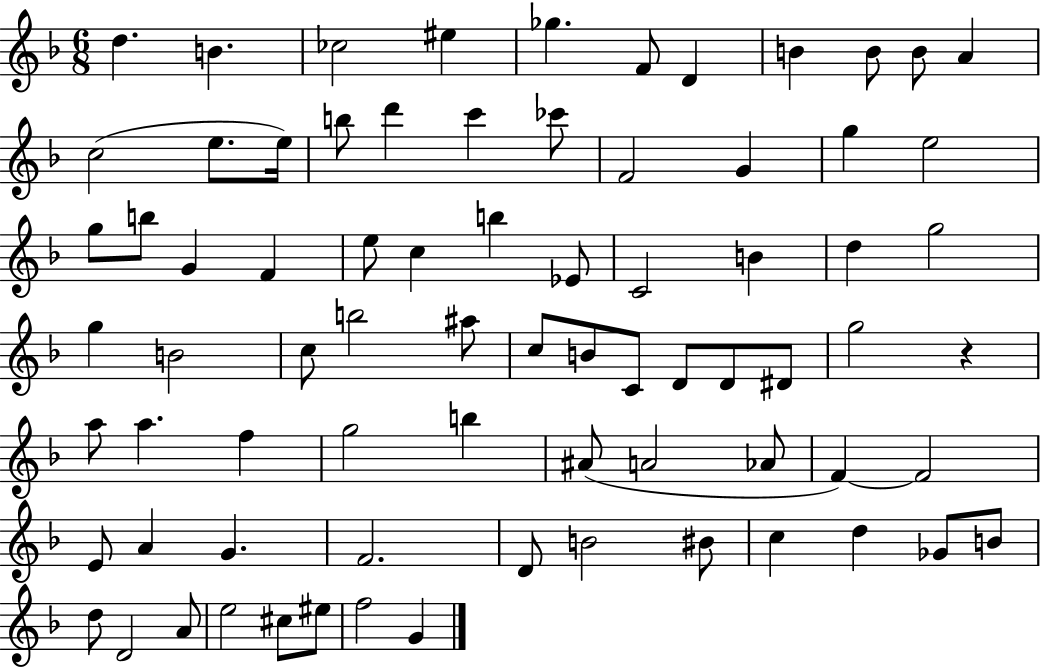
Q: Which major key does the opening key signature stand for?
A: F major